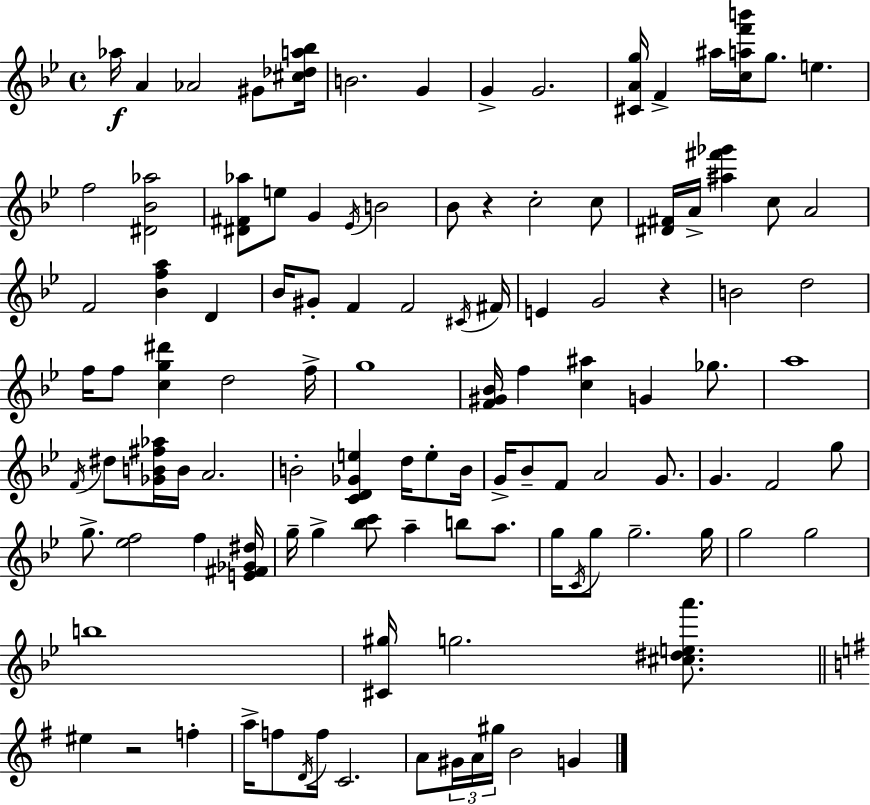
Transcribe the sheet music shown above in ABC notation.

X:1
T:
M:C
L:1/8
K:Bb
!f!_a/2 =A2 _A4 ^G [^c_d=ab]/2 | =B6 G2 | !accent!G2 G6 | [^CAg]/2 !accent!F2 ^a/2 [=c=af'=b']/2 g3/2 =e3 |
f4 [^DB_a]4 | [^D^F_a] =e G2 {/_E/2} =B4 | B z2 .c4 c | [^D^F]/2 !accent!A/2 [^a^f'_g']2 c =A4 |
F4 [Bfa]2 D2 | B/2 .^G F2 F4 {/^C/2} ^F/2 | =E2 G4 z2 | =B4 d4 |
f/2 f [cg^d']2 =d4 !accent!f/2 | g8 | [F^GB]/2 f2 [c^a]2 =G2 _g3/2 | a8 |
{/F/2} ^d [_G=B^f_a]/2 =B/2 =A6 | .=B4 [CD_G=e]2 d/2 .=e =B/2 | !accent!G/2 !tenuto!B F A4 G3/2 | G3 F4 g |
!accent!g3/2 [ef]4 f2 [=E^F_G^d]/2 | !tenuto!g/2 !accent!g2 [bc'] !tenuto!a2 =b a3/2 | g/2 {/C/2} g !tenuto!g6 g/2 | g4 g4 |
=b8 | [^C^g]/2 =g6 [^c^d=ea']3/2 ||
K:Em
^e2 z4 .=f2 | !accent!a/2 =f {/D/2} =f/2 C6 | A (3^G/2 A/2 ^g/2 B4 =G2 |]